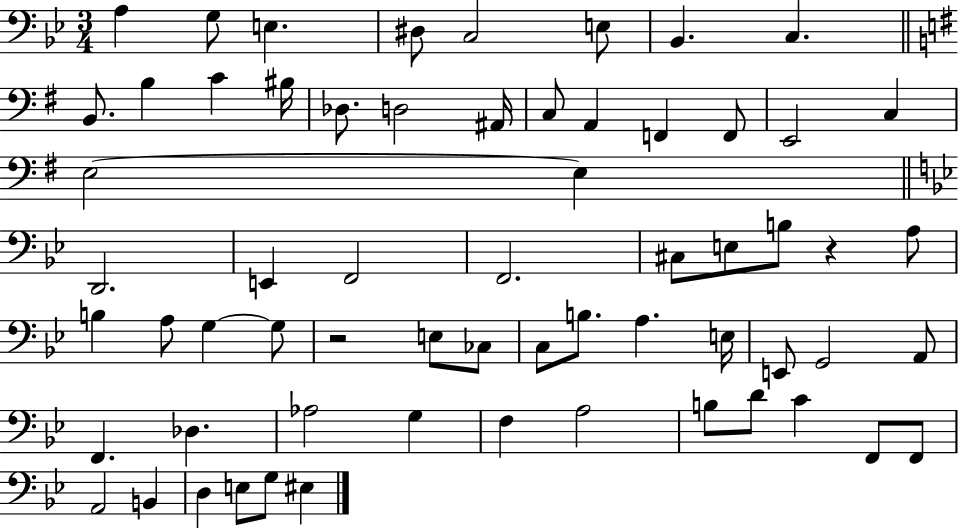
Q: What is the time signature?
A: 3/4